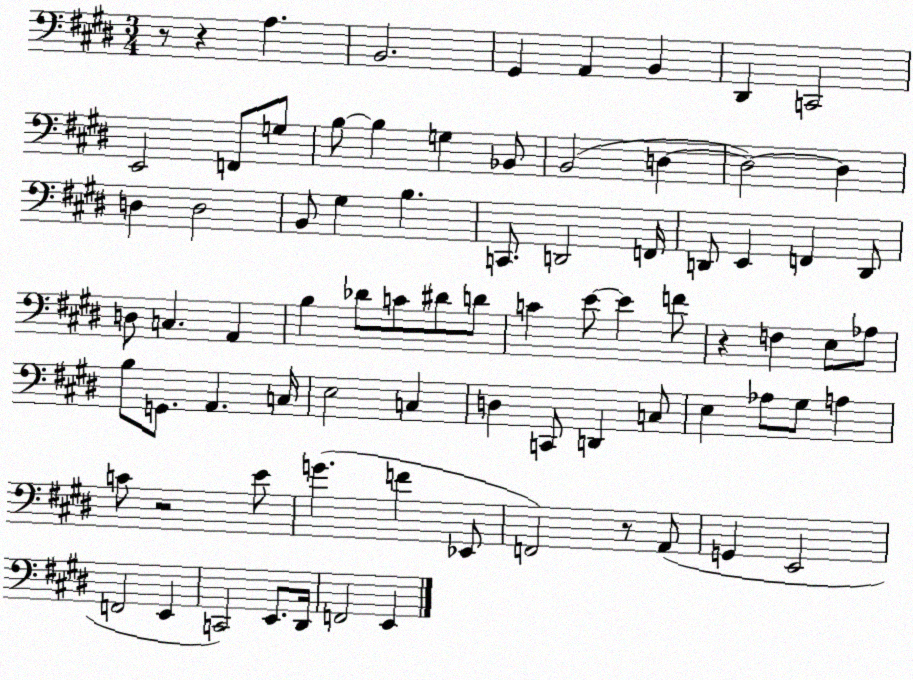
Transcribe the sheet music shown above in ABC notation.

X:1
T:
M:3/4
L:1/8
K:E clef=bass
z z2 A,3 | B,,6 | G,,2 A,,2 B,,2 | D,,2 =C,,4 |
E,,4 =F,, =G, | B,- B,2 =G,2 _B,, | (B,,4 =D,2- | =D,4-) =D,2 |
=D,2 =D,4 | B,, G,2 B,3 | =C,,3/2 =D,,4 =F,,/2 | =D,, E,,2 =F,,2 =D,, |
=D, =C,3 A,,2 | B,2 _D =C ^D =D | =C2 E- E2 =F | z2 =F,2 E, _A, |
B, =G,,3/2 A,,3 =C,/2 | E,4 =C,2 | =D,2 =C,, =D,,2 =C, | E,2 _A, G, =A,2 |
=C z4 E | (=G3 =F2 _E,, | =F,,4) z (A,, | =G,,2 E,,4 |
=F,,4 E,,2 | =C,,4) E,,3/2 D,,/2 | =F,,4 E,,2 |]